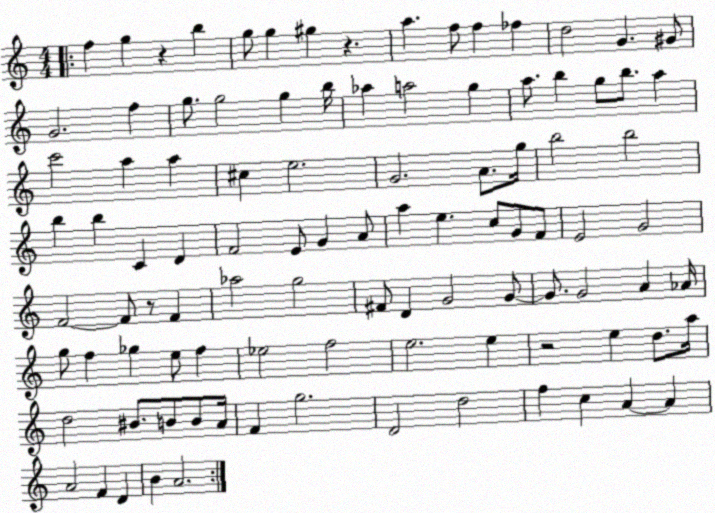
X:1
T:
M:4/4
L:1/8
K:C
|: f2 g2 z2 b2 | g g2 ^g2 z3 | a3 f f2 _f2 | d4 G3 ^G |
G6 f2 | g3/2 g4 g2 b/2 | _a2 =a4 g2 | a3/2 b2 g b3/2 a2 |
c'4 a2 a2 | ^c2 e6 | G6 A3/2 g/2 | b4 b4 |
b2 b2 C2 D2 | F4 E G2 A | a2 e3 c G F | E4 G4 |
F4- F z F2 | _a4 g4 | ^F D2 G4 G- | G3/2 G4 A2 _A/2 |
g f2 _g2 e f2 | _e4 f4 | e6 e2 | z4 e2 d3/2 a/2 |
d4 ^B3/2 =B =B A/2 | F2 g6 | D4 d4 | f2 c2 A2- A2 |
A4 F2 D2 | B2 A6 :|